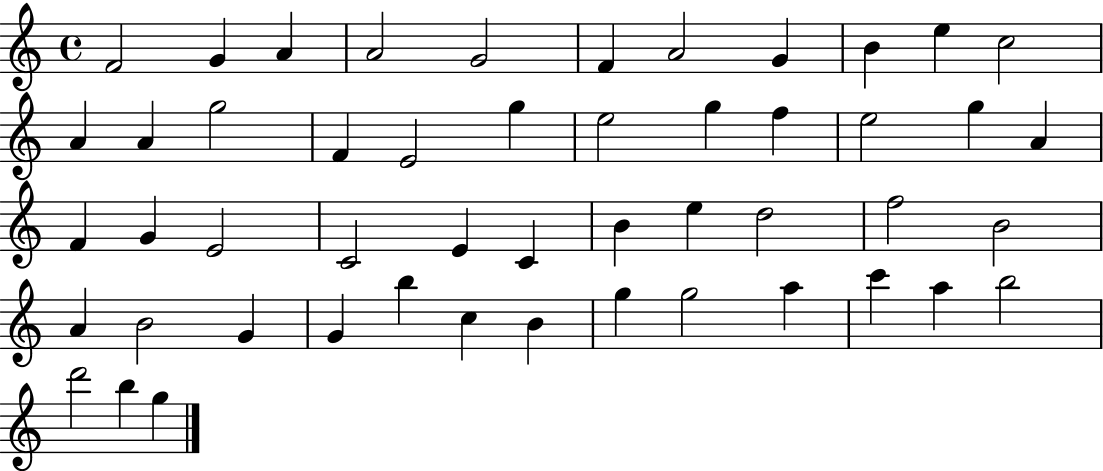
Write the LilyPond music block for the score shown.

{
  \clef treble
  \time 4/4
  \defaultTimeSignature
  \key c \major
  f'2 g'4 a'4 | a'2 g'2 | f'4 a'2 g'4 | b'4 e''4 c''2 | \break a'4 a'4 g''2 | f'4 e'2 g''4 | e''2 g''4 f''4 | e''2 g''4 a'4 | \break f'4 g'4 e'2 | c'2 e'4 c'4 | b'4 e''4 d''2 | f''2 b'2 | \break a'4 b'2 g'4 | g'4 b''4 c''4 b'4 | g''4 g''2 a''4 | c'''4 a''4 b''2 | \break d'''2 b''4 g''4 | \bar "|."
}